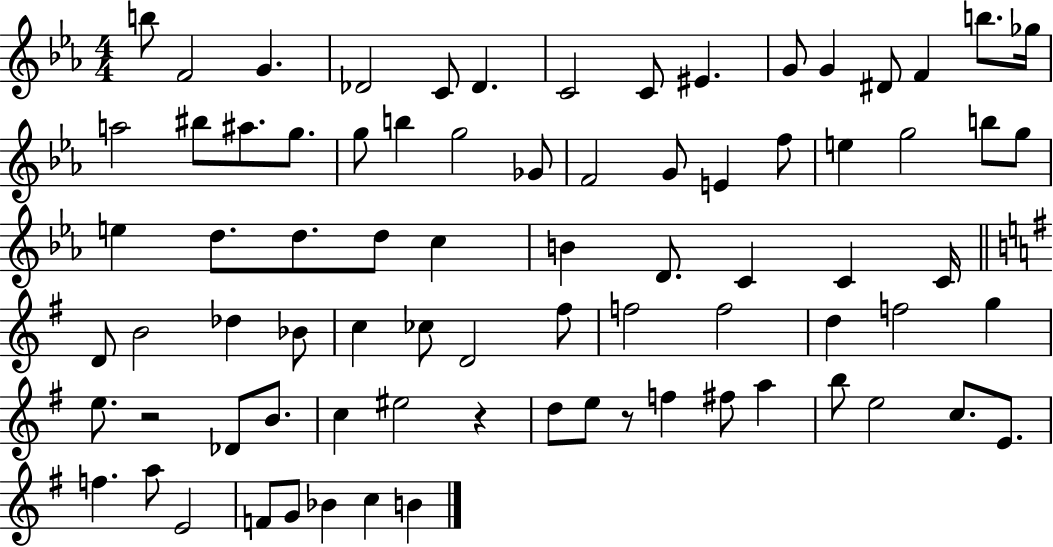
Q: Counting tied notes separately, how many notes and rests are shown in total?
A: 79